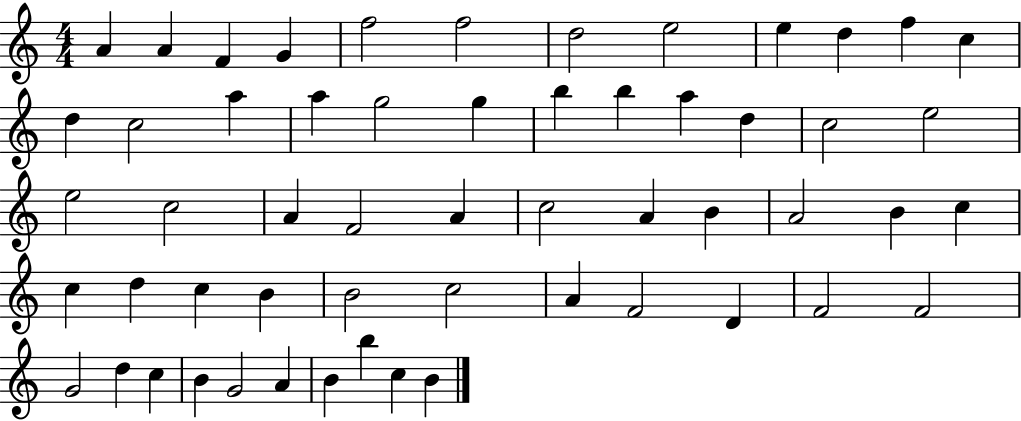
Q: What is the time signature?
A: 4/4